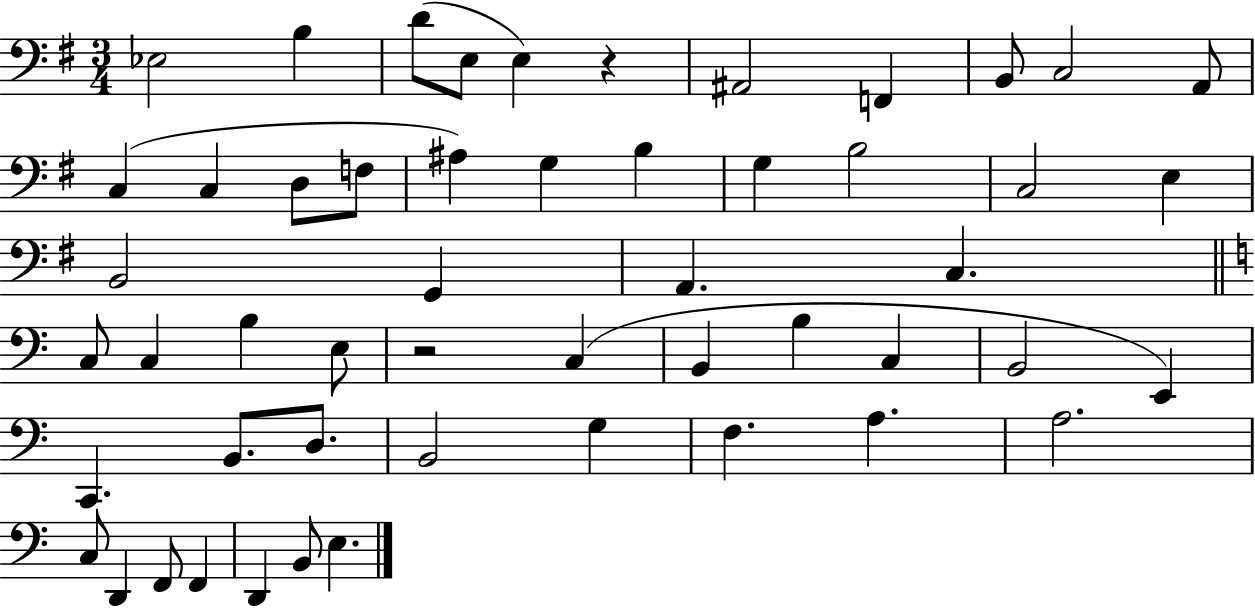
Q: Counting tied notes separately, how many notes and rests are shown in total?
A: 52